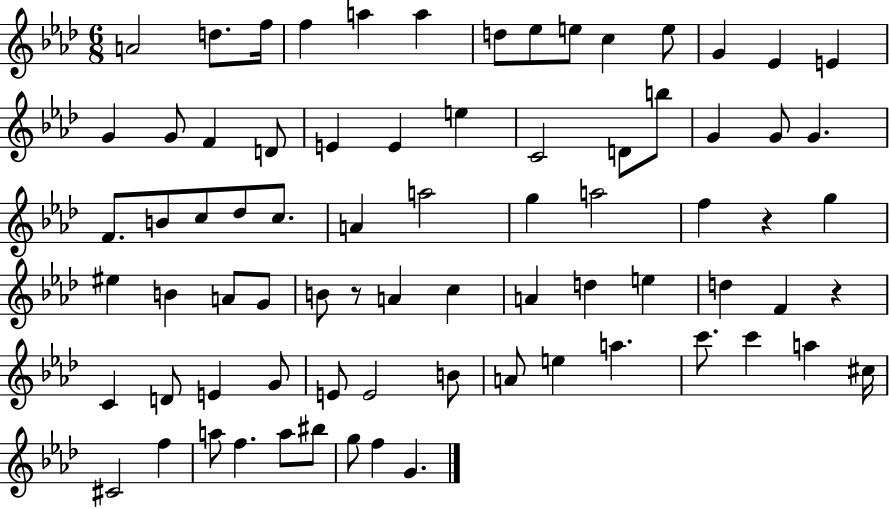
A4/h D5/e. F5/s F5/q A5/q A5/q D5/e Eb5/e E5/e C5/q E5/e G4/q Eb4/q E4/q G4/q G4/e F4/q D4/e E4/q E4/q E5/q C4/h D4/e B5/e G4/q G4/e G4/q. F4/e. B4/e C5/e Db5/e C5/e. A4/q A5/h G5/q A5/h F5/q R/q G5/q E#5/q B4/q A4/e G4/e B4/e R/e A4/q C5/q A4/q D5/q E5/q D5/q F4/q R/q C4/q D4/e E4/q G4/e E4/e E4/h B4/e A4/e E5/q A5/q. C6/e. C6/q A5/q C#5/s C#4/h F5/q A5/e F5/q. A5/e B#5/e G5/e F5/q G4/q.